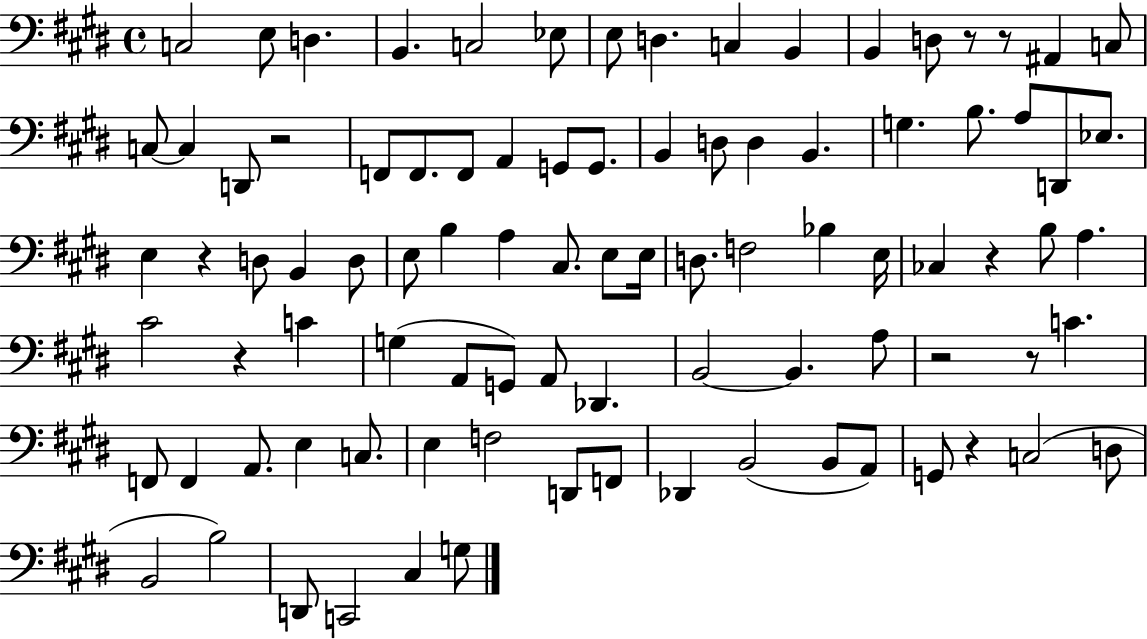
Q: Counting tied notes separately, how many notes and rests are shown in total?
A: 91